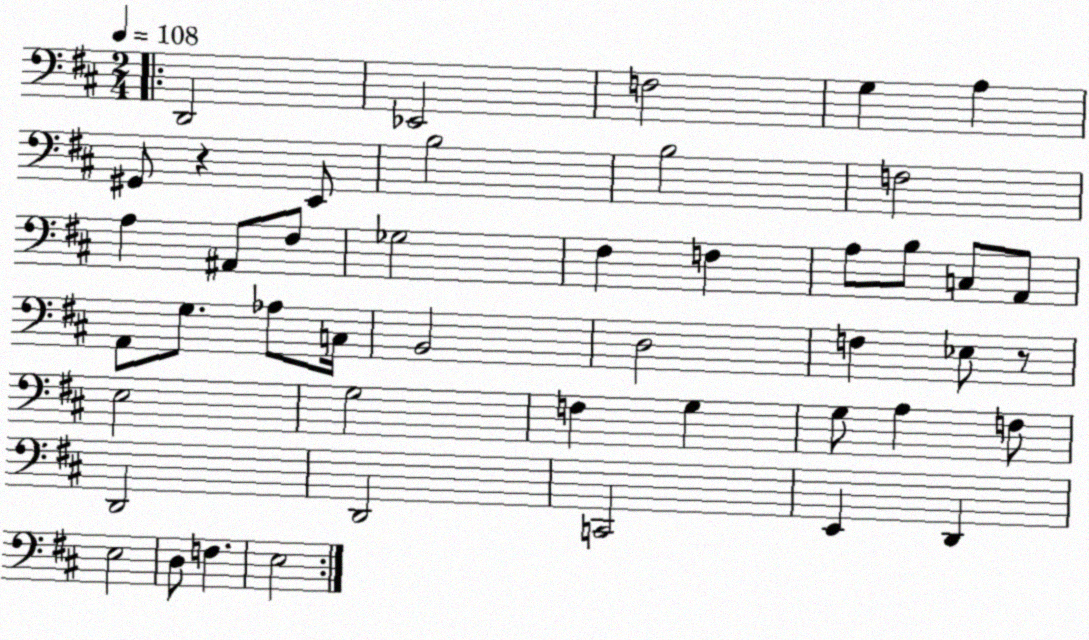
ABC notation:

X:1
T:
M:2/4
L:1/8
Q:1/4=108
K:D clef=bass
|: D,,4 | _E,,4 | =F,4 | G,2 A,2 |
^G,, z2 E,, | B,4 | B,4 | =F,4 |
A,2 ^A,, F, | _G,4 | F,2 =F,2 | A, B, =C, A,, |
A,, G,3/2 _A, =C,/2 | B,,4 | D,4 | =F,2 _E, z |
E,4 | G,4 | =F,2 G,2 | G, A,2 =F, |
D,,4 | D,,4 | =C,,4 | E,,2 D,,2 |
E,4 | D, =F,3 | E,4 :|